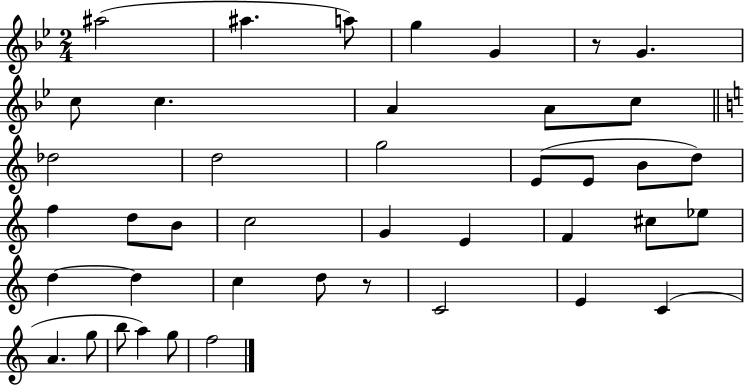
A#5/h A#5/q. A5/e G5/q G4/q R/e G4/q. C5/e C5/q. A4/q A4/e C5/e Db5/h D5/h G5/h E4/e E4/e B4/e D5/e F5/q D5/e B4/e C5/h G4/q E4/q F4/q C#5/e Eb5/e D5/q D5/q C5/q D5/e R/e C4/h E4/q C4/q A4/q. G5/e B5/e A5/q G5/e F5/h